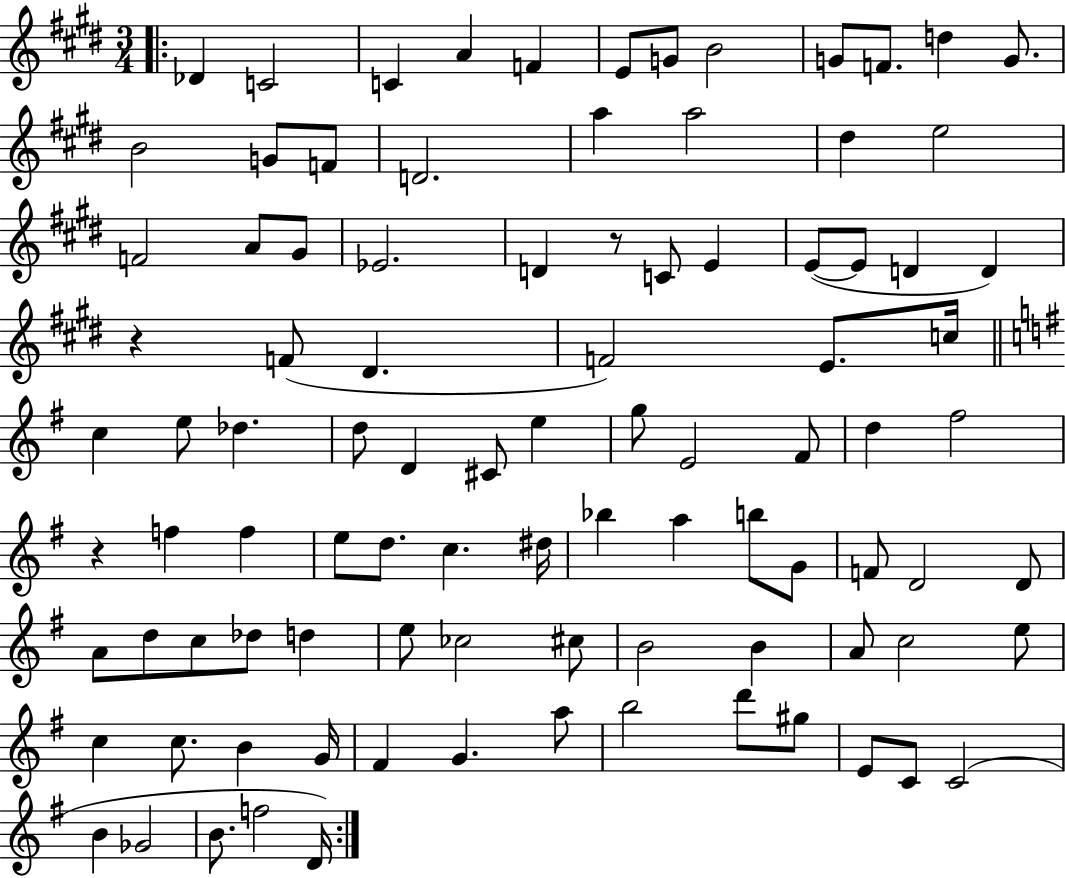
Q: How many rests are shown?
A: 3